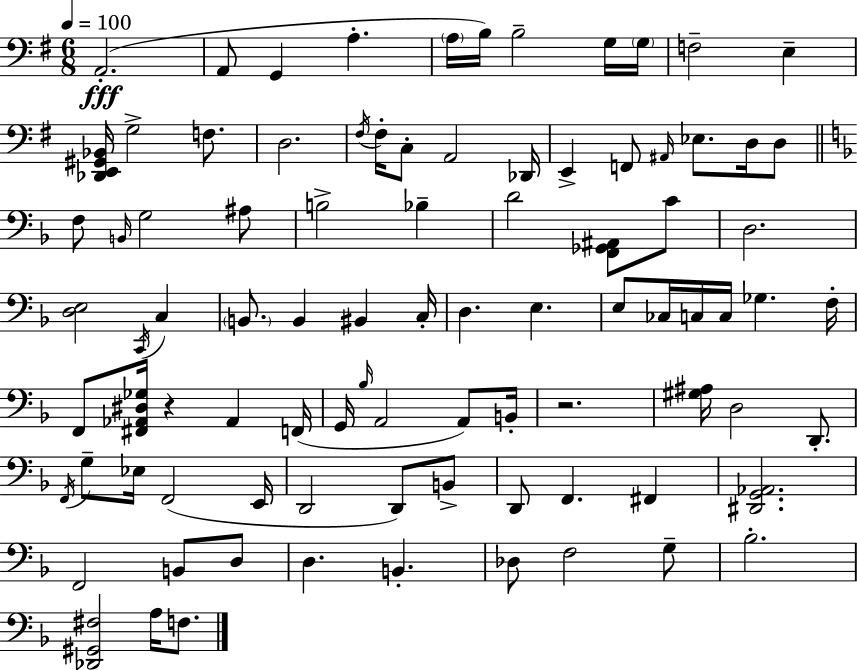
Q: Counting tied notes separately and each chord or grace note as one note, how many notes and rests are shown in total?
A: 89